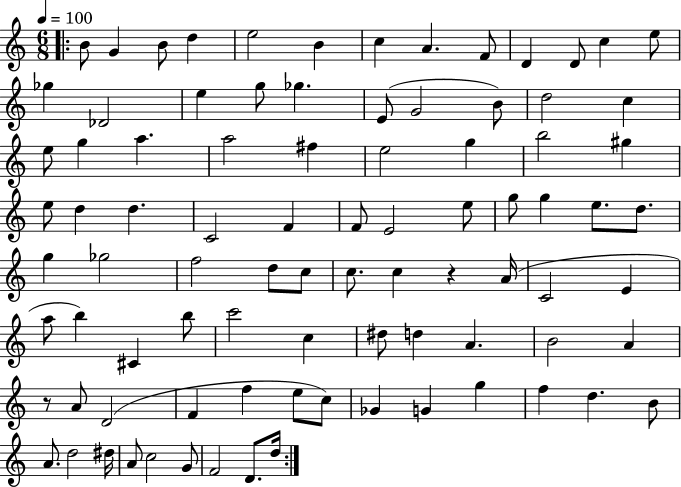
B4/e G4/q B4/e D5/q E5/h B4/q C5/q A4/q. F4/e D4/q D4/e C5/q E5/e Gb5/q Db4/h E5/q G5/e Gb5/q. E4/e G4/h B4/e D5/h C5/q E5/e G5/q A5/q. A5/h F#5/q E5/h G5/q B5/h G#5/q E5/e D5/q D5/q. C4/h F4/q F4/e E4/h E5/e G5/e G5/q E5/e. D5/e. G5/q Gb5/h F5/h D5/e C5/e C5/e. C5/q R/q A4/s C4/h E4/q A5/e B5/q C#4/q B5/e C6/h C5/q D#5/e D5/q A4/q. B4/h A4/q R/e A4/e D4/h F4/q F5/q E5/e C5/e Gb4/q G4/q G5/q F5/q D5/q. B4/e A4/e. D5/h D#5/s A4/e C5/h G4/e F4/h D4/e. D5/s